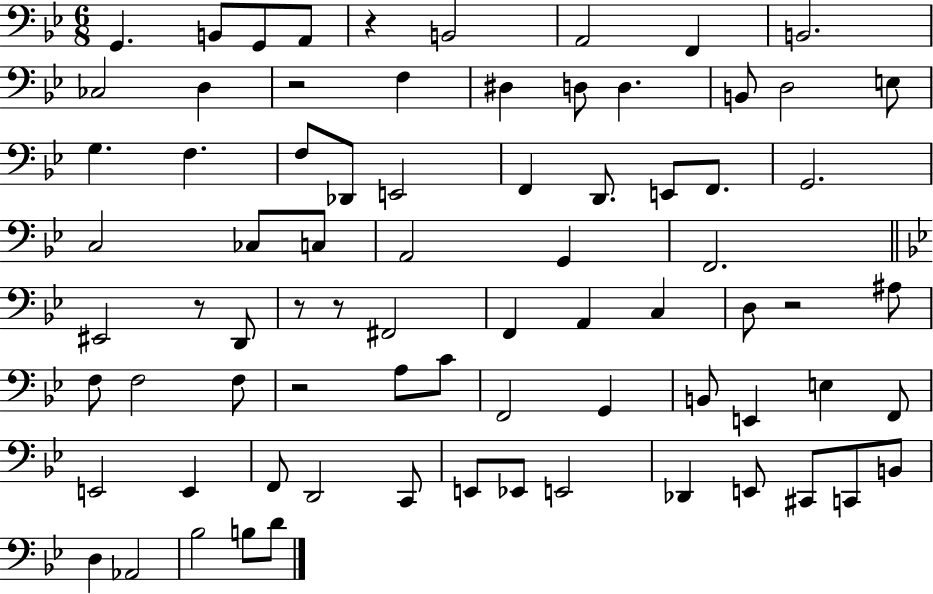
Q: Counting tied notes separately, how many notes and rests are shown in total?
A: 77